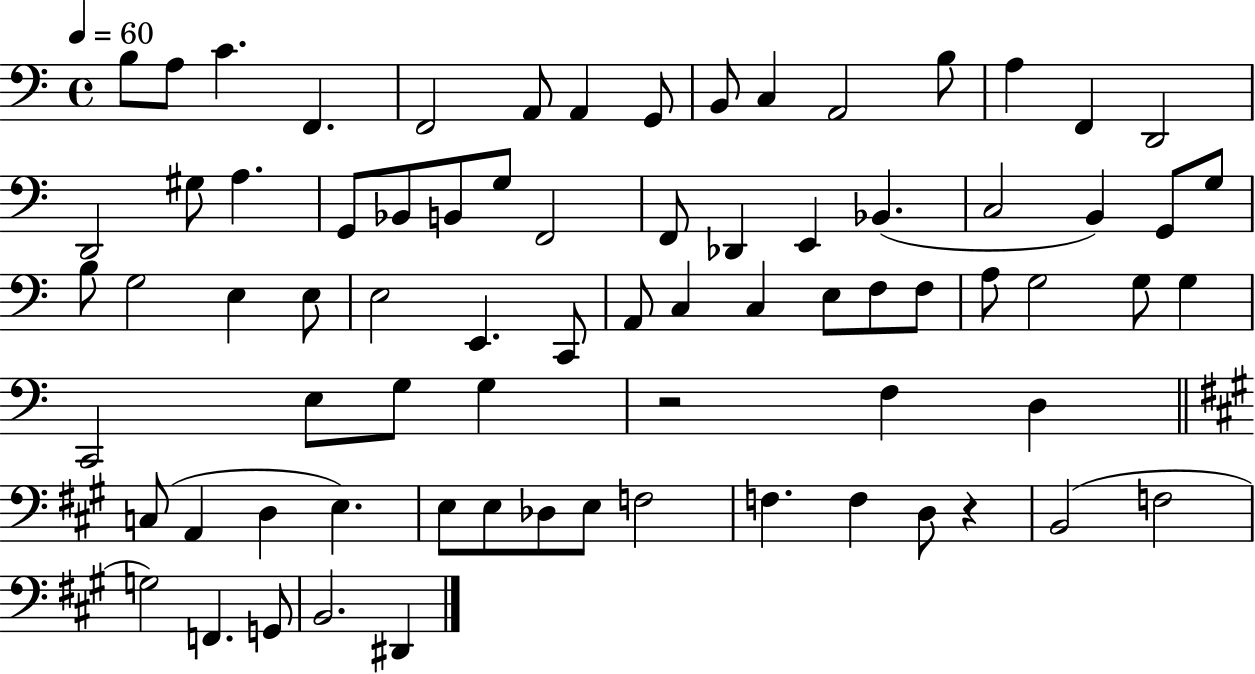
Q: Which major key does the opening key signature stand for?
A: C major